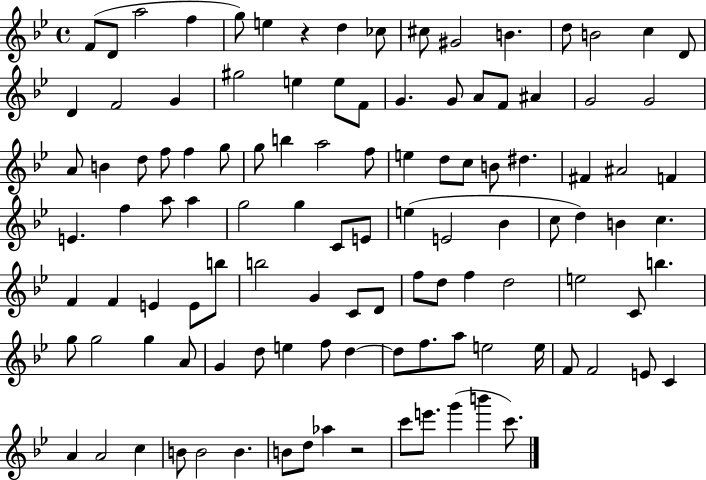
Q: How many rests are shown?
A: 2